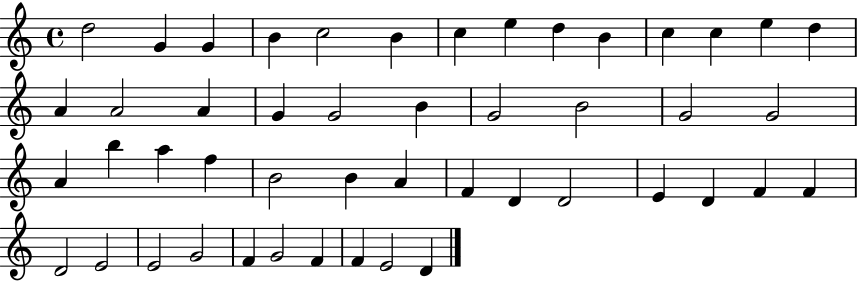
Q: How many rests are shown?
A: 0